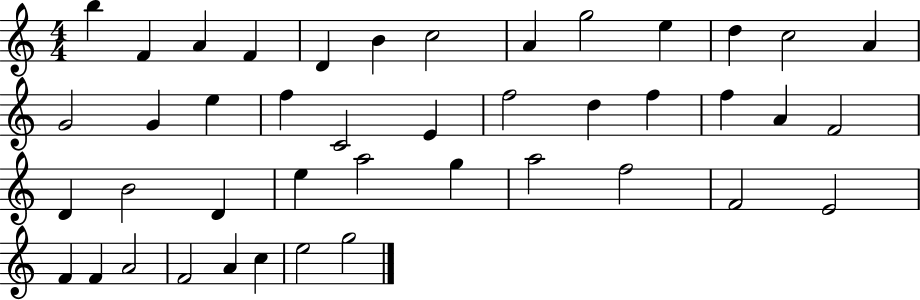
X:1
T:
M:4/4
L:1/8
K:C
b2 F2 A2 F2 | D2 B2 c4 | A2 g4 e2 | d2 c4 A2 |
G4 G2 e2 | f2 C4 E2 | f4 d2 f2 | f2 A2 F4 |
D2 B4 D2 | e2 a4 g2 | a4 f4 | F4 E4 |
F2 F2 A4 | F4 A2 c2 | e4 g4 |]